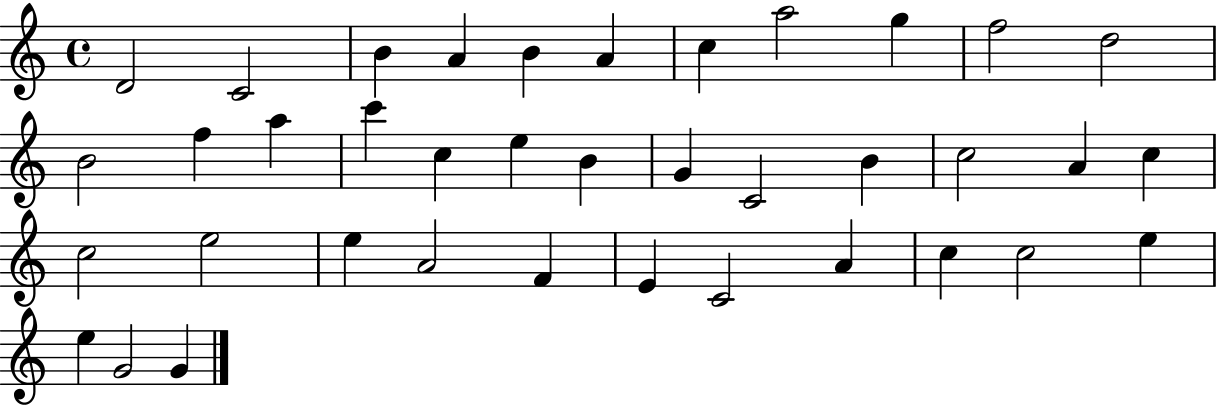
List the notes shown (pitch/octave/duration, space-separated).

D4/h C4/h B4/q A4/q B4/q A4/q C5/q A5/h G5/q F5/h D5/h B4/h F5/q A5/q C6/q C5/q E5/q B4/q G4/q C4/h B4/q C5/h A4/q C5/q C5/h E5/h E5/q A4/h F4/q E4/q C4/h A4/q C5/q C5/h E5/q E5/q G4/h G4/q